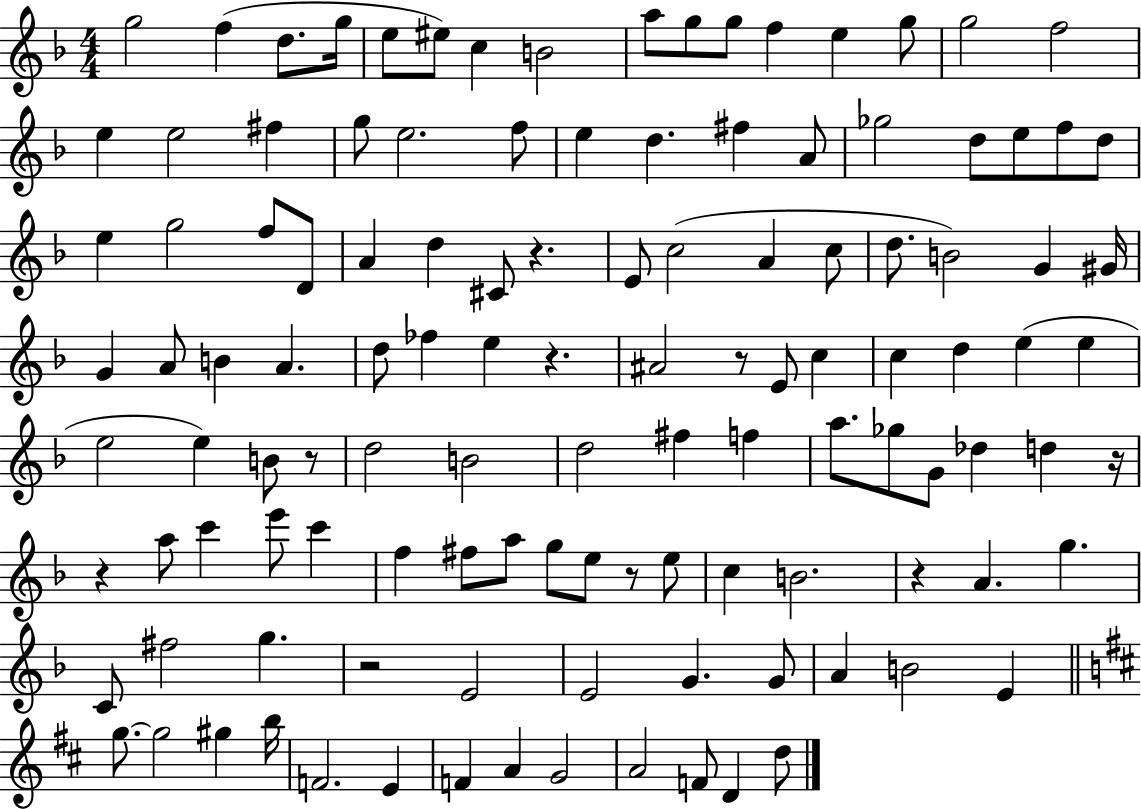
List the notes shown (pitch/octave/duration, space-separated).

G5/h F5/q D5/e. G5/s E5/e E#5/e C5/q B4/h A5/e G5/e G5/e F5/q E5/q G5/e G5/h F5/h E5/q E5/h F#5/q G5/e E5/h. F5/e E5/q D5/q. F#5/q A4/e Gb5/h D5/e E5/e F5/e D5/e E5/q G5/h F5/e D4/e A4/q D5/q C#4/e R/q. E4/e C5/h A4/q C5/e D5/e. B4/h G4/q G#4/s G4/q A4/e B4/q A4/q. D5/e Fb5/q E5/q R/q. A#4/h R/e E4/e C5/q C5/q D5/q E5/q E5/q E5/h E5/q B4/e R/e D5/h B4/h D5/h F#5/q F5/q A5/e. Gb5/e G4/e Db5/q D5/q R/s R/q A5/e C6/q E6/e C6/q F5/q F#5/e A5/e G5/e E5/e R/e E5/e C5/q B4/h. R/q A4/q. G5/q. C4/e F#5/h G5/q. R/h E4/h E4/h G4/q. G4/e A4/q B4/h E4/q G5/e. G5/h G#5/q B5/s F4/h. E4/q F4/q A4/q G4/h A4/h F4/e D4/q D5/e